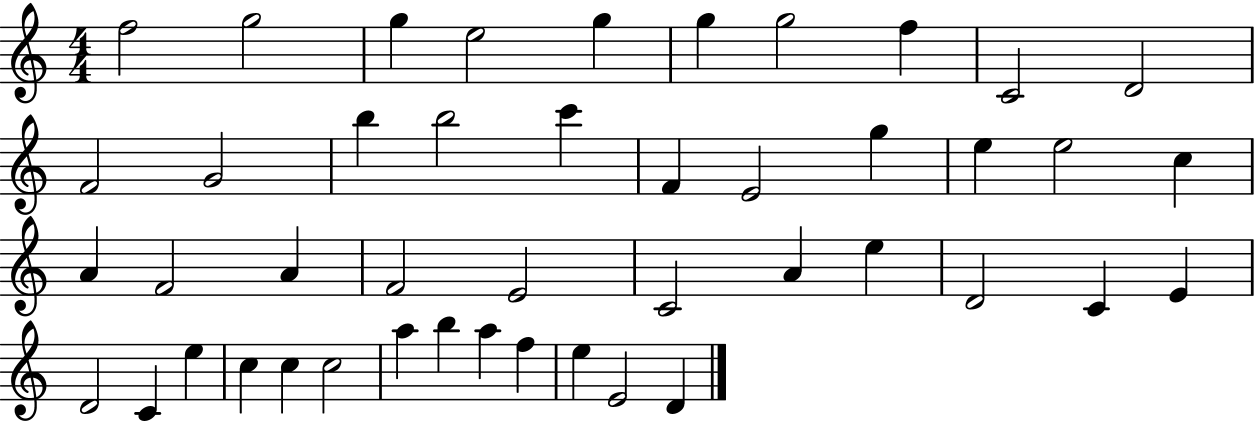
{
  \clef treble
  \numericTimeSignature
  \time 4/4
  \key c \major
  f''2 g''2 | g''4 e''2 g''4 | g''4 g''2 f''4 | c'2 d'2 | \break f'2 g'2 | b''4 b''2 c'''4 | f'4 e'2 g''4 | e''4 e''2 c''4 | \break a'4 f'2 a'4 | f'2 e'2 | c'2 a'4 e''4 | d'2 c'4 e'4 | \break d'2 c'4 e''4 | c''4 c''4 c''2 | a''4 b''4 a''4 f''4 | e''4 e'2 d'4 | \break \bar "|."
}